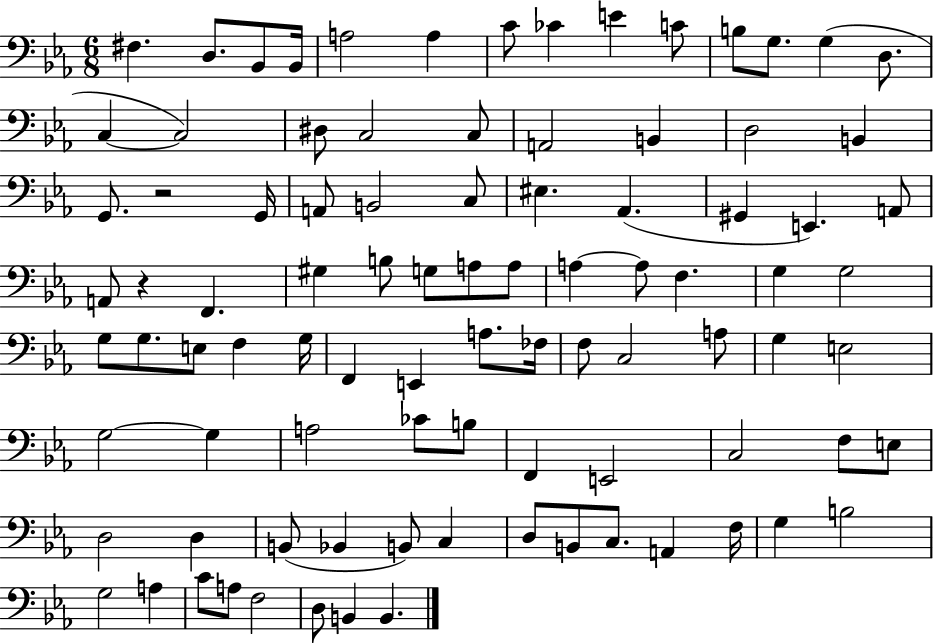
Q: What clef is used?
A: bass